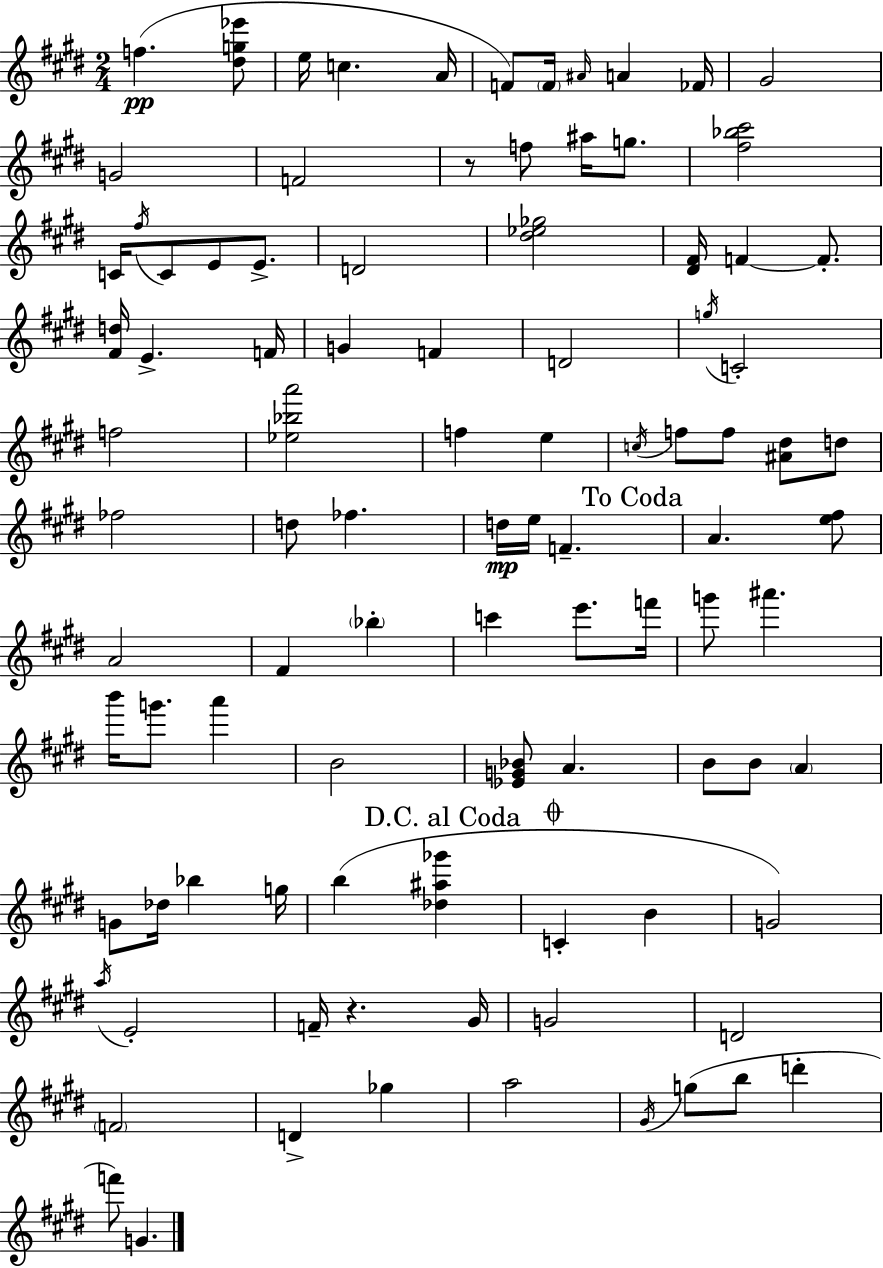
{
  \clef treble
  \numericTimeSignature
  \time 2/4
  \key e \major
  f''4.(\pp <dis'' g'' ees'''>8 | e''16 c''4. a'16 | f'8) \parenthesize f'16 \grace { ais'16 } a'4 fes'16 | gis'2 | \break g'2 | f'2 | r8 f''8 ais''16 g''8. | <fis'' bes'' cis'''>2 | \break c'16 \acciaccatura { fis''16 } c'8 e'8 e'8.-> | d'2 | <dis'' ees'' ges''>2 | <dis' fis'>16 f'4~ f'8.-. | \break <fis' d''>16 e'4.-> f'16 | g'4 f'4 | d'2 | \acciaccatura { g''16 } c'2-. | \break f''2 | <ees'' bes'' a'''>2 | f''4 e''4 | \acciaccatura { c''16 } f''8 f''8 <ais' dis''>8 d''8 | \break fes''2 | d''8 fes''4. | d''16\mp e''16 f'4.-- | \once \override Score.RehearsalMark.break-visibility = #begin-of-line-invisible \once \override Score.RehearsalMark.self-alignment-X = #RIGHT \mark "To Coda" a'4. <e'' fis''>8 | \break a'2 | fis'4 \parenthesize bes''4-. | c'''4 e'''8. f'''16 | g'''8 ais'''4. | \break b'''16 g'''8. a'''4 | b'2 | <ees' g' bes'>8 a'4. | b'8 b'8 \parenthesize a'4 | \break g'8 des''16 bes''4 g''16 | b''4( <des'' ais'' ges'''>4 | \once \override Score.RehearsalMark.break-visibility = #begin-of-line-invisible \once \override Score.RehearsalMark.self-alignment-X = #RIGHT \mark "D.C. al Coda" <>^\markup { \musicglyph "scripts.coda" } c'4-. b'4 | g'2) | \break \acciaccatura { a''16 } e'2-. | f'16-- r4. gis'16 | g'2 | d'2 | \break \parenthesize f'2 | d'4-> ges''4 | a''2 | \acciaccatura { gis'16 }( g''8 b''8 d'''4-. | \break f'''8) g'4. | \bar "|."
}